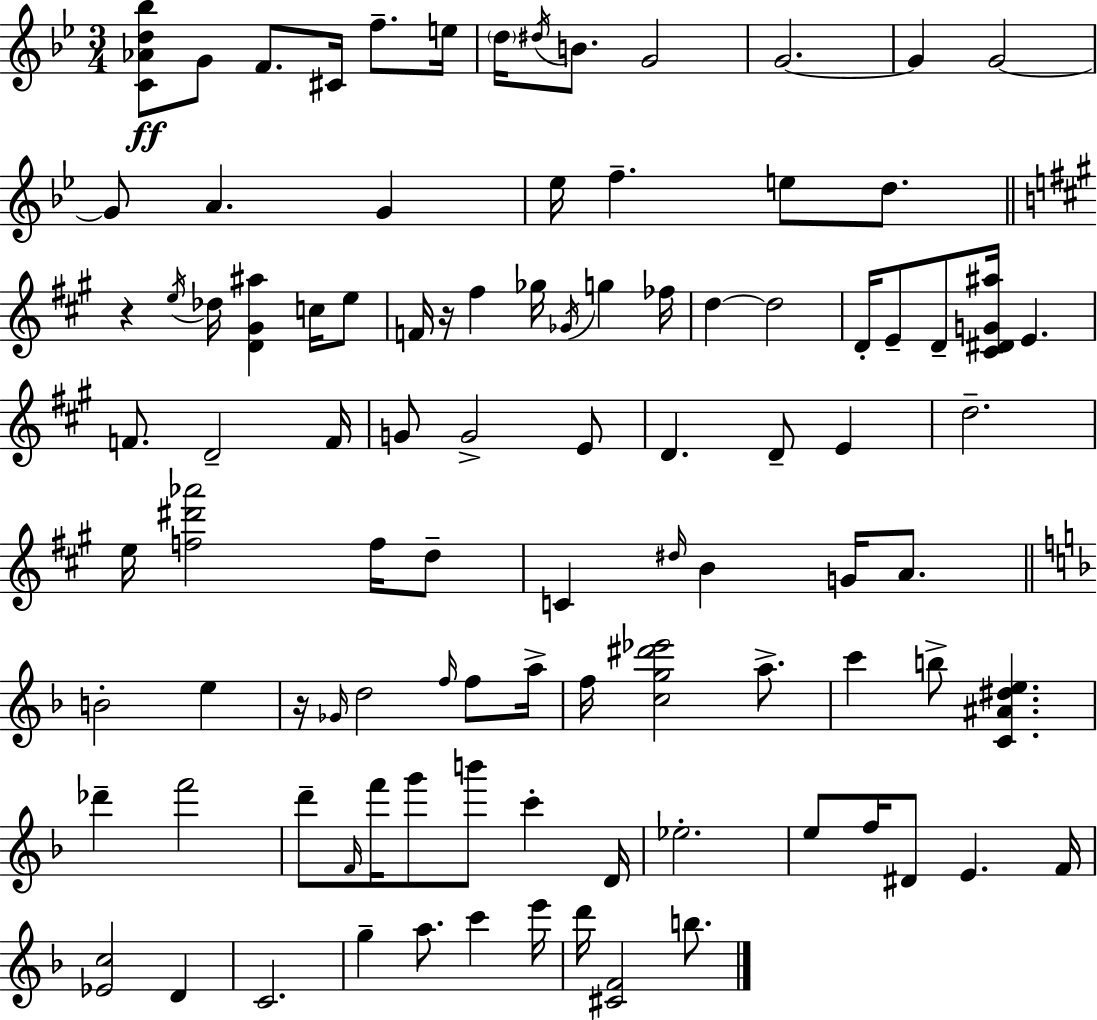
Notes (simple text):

[C4,Ab4,D5,Bb5]/e G4/e F4/e. C#4/s F5/e. E5/s D5/s {D#5/s} B4/e. G4/h G4/h. G4/q G4/h G4/e A4/q. G4/q Eb5/s F5/q. E5/e D5/e. R/q {E5/s} Db5/s [D4,G#4,A#5]/q C5/s E5/e F4/s R/s F#5/q Gb5/s {Gb4/s} G5/q Fb5/s D5/q D5/h D4/s E4/e D4/e [C#4,D#4,G4,A#5]/s E4/q. F4/e. D4/h F4/s G4/e G4/h E4/e D4/q. D4/e E4/q D5/h. E5/s [F5,D#6,Ab6]/h F5/s D5/e C4/q {D#5/s} B4/q G4/s A4/e. B4/h E5/q R/s {Gb4/s} D5/h {F5/s} F5/e A5/s F5/s [C5,G5,D#6,Eb6]/h A5/e. C6/q B5/e [C4,A#4,D#5,E5]/q. Db6/q F6/h D6/e {F4/s} F6/s G6/e B6/e C6/q D4/s Eb5/h. E5/e F5/s D#4/e E4/q. F4/s [Eb4,C5]/h D4/q C4/h. G5/q A5/e. C6/q E6/s D6/s [C#4,F4]/h B5/e.